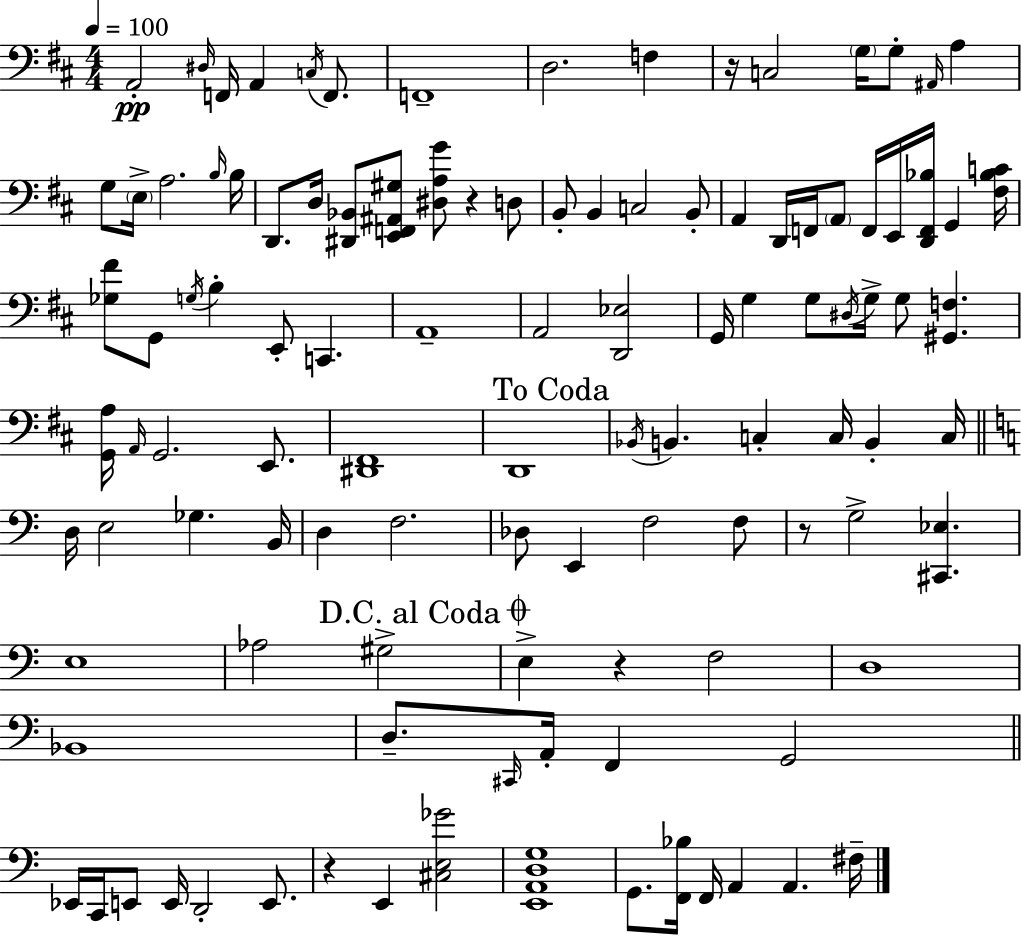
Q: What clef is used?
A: bass